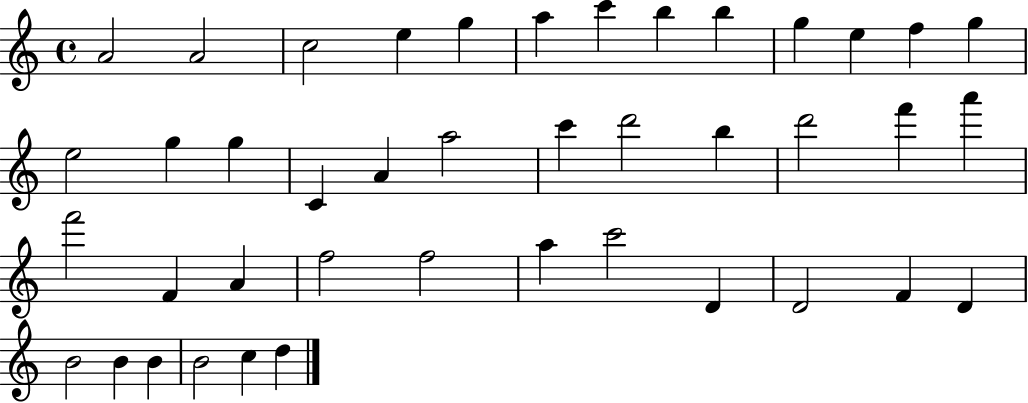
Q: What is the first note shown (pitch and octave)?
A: A4